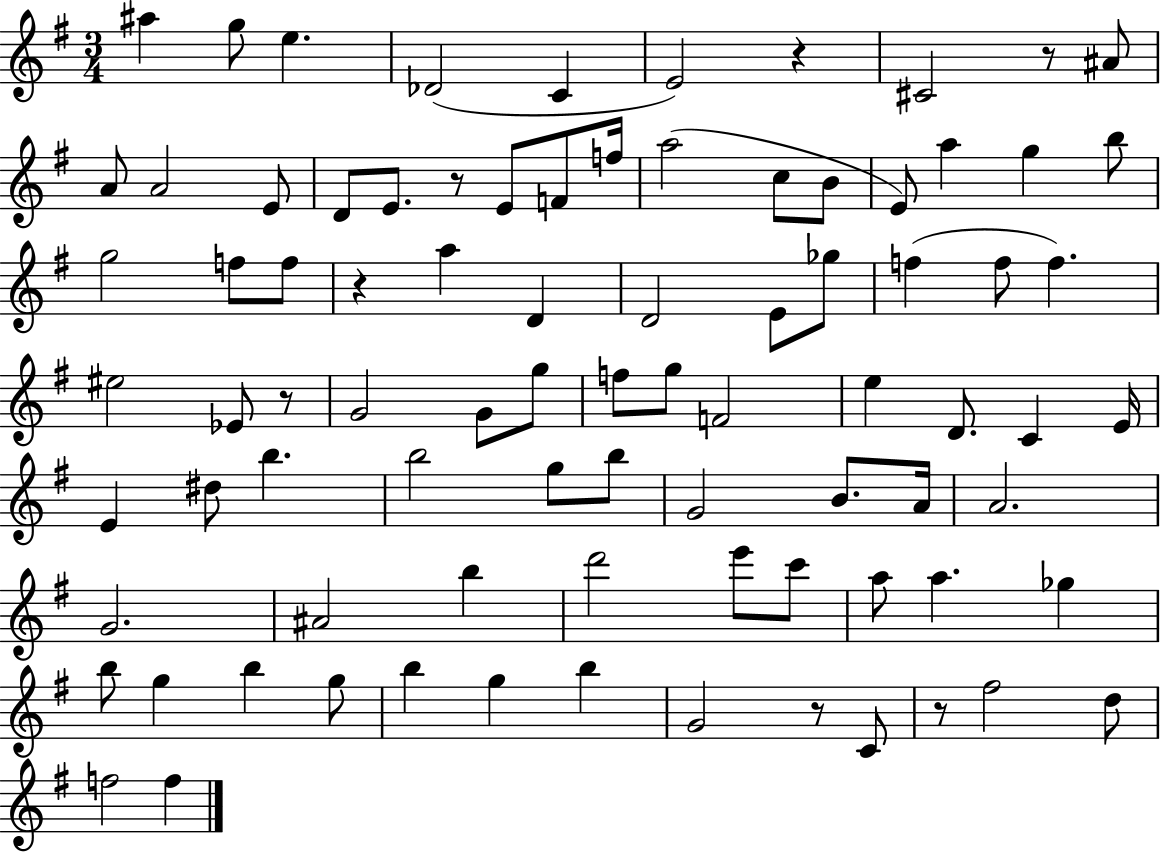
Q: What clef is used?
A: treble